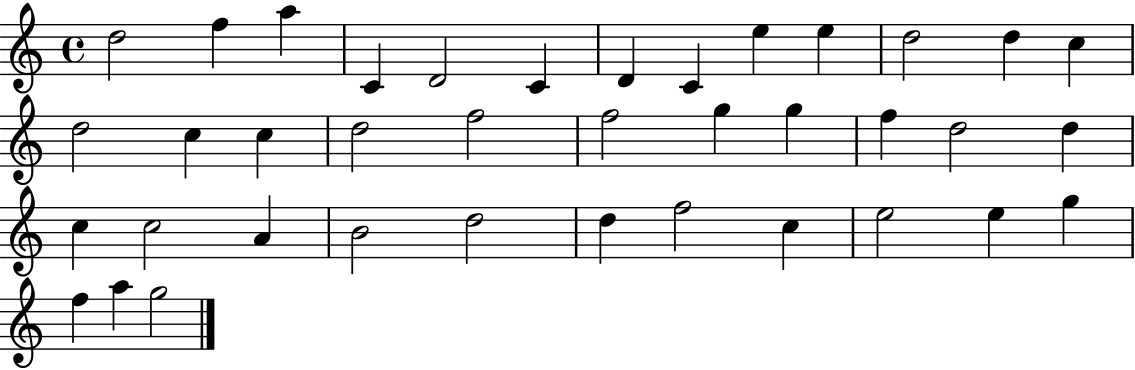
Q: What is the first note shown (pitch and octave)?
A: D5